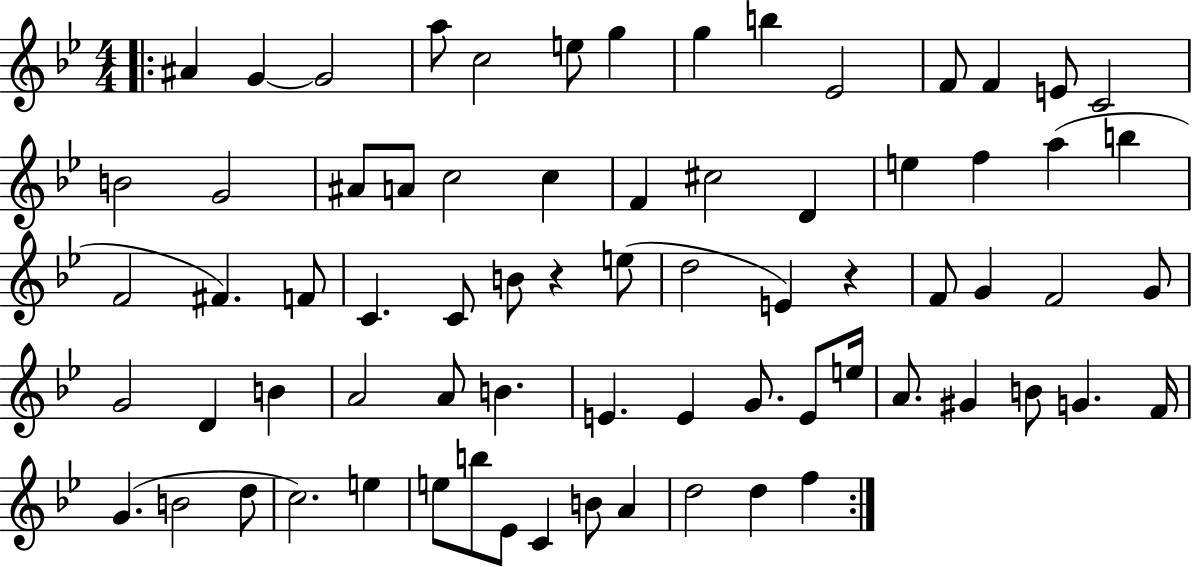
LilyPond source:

{
  \clef treble
  \numericTimeSignature
  \time 4/4
  \key bes \major
  \repeat volta 2 { \bar ".|:" ais'4 g'4~ g'2 | a''8 c''2 e''8 g''4 | g''4 b''4 ees'2 | f'8 f'4 e'8 c'2 | \break b'2 g'2 | ais'8 a'8 c''2 c''4 | f'4 cis''2 d'4 | e''4 f''4 a''4( b''4 | \break f'2 fis'4.) f'8 | c'4. c'8 b'8 r4 e''8( | d''2 e'4) r4 | f'8 g'4 f'2 g'8 | \break g'2 d'4 b'4 | a'2 a'8 b'4. | e'4. e'4 g'8. e'8 e''16 | a'8. gis'4 b'8 g'4. f'16 | \break g'4.( b'2 d''8 | c''2.) e''4 | e''8 b''8 ees'8 c'4 b'8 a'4 | d''2 d''4 f''4 | \break }
}